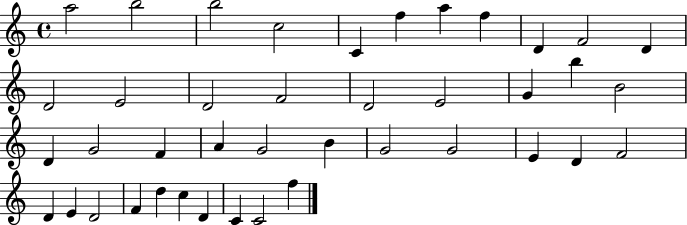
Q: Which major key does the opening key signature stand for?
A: C major